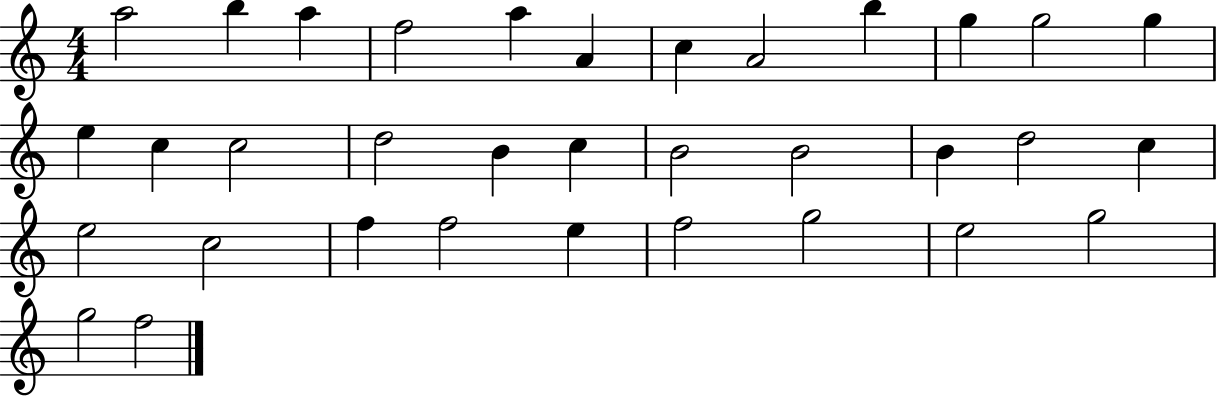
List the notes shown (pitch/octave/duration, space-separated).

A5/h B5/q A5/q F5/h A5/q A4/q C5/q A4/h B5/q G5/q G5/h G5/q E5/q C5/q C5/h D5/h B4/q C5/q B4/h B4/h B4/q D5/h C5/q E5/h C5/h F5/q F5/h E5/q F5/h G5/h E5/h G5/h G5/h F5/h